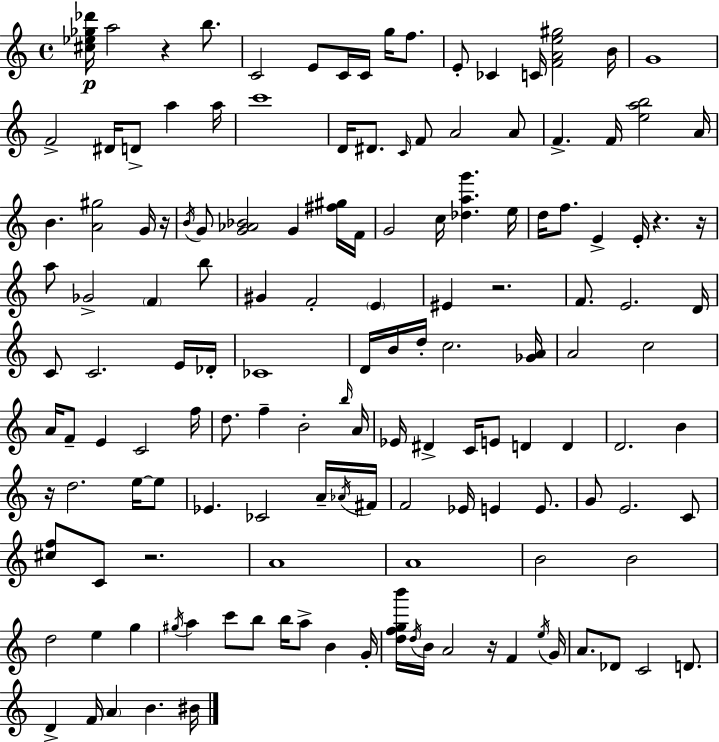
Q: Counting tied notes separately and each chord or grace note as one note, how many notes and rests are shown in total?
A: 145